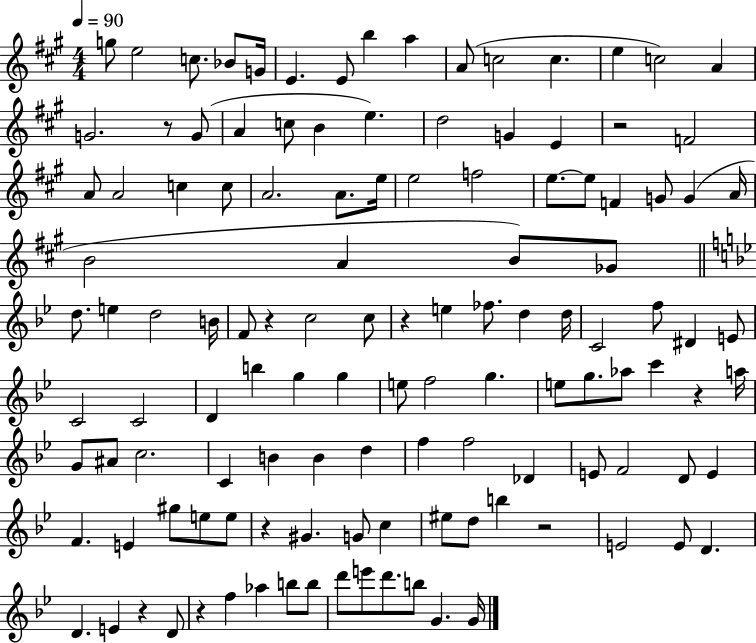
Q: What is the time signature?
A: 4/4